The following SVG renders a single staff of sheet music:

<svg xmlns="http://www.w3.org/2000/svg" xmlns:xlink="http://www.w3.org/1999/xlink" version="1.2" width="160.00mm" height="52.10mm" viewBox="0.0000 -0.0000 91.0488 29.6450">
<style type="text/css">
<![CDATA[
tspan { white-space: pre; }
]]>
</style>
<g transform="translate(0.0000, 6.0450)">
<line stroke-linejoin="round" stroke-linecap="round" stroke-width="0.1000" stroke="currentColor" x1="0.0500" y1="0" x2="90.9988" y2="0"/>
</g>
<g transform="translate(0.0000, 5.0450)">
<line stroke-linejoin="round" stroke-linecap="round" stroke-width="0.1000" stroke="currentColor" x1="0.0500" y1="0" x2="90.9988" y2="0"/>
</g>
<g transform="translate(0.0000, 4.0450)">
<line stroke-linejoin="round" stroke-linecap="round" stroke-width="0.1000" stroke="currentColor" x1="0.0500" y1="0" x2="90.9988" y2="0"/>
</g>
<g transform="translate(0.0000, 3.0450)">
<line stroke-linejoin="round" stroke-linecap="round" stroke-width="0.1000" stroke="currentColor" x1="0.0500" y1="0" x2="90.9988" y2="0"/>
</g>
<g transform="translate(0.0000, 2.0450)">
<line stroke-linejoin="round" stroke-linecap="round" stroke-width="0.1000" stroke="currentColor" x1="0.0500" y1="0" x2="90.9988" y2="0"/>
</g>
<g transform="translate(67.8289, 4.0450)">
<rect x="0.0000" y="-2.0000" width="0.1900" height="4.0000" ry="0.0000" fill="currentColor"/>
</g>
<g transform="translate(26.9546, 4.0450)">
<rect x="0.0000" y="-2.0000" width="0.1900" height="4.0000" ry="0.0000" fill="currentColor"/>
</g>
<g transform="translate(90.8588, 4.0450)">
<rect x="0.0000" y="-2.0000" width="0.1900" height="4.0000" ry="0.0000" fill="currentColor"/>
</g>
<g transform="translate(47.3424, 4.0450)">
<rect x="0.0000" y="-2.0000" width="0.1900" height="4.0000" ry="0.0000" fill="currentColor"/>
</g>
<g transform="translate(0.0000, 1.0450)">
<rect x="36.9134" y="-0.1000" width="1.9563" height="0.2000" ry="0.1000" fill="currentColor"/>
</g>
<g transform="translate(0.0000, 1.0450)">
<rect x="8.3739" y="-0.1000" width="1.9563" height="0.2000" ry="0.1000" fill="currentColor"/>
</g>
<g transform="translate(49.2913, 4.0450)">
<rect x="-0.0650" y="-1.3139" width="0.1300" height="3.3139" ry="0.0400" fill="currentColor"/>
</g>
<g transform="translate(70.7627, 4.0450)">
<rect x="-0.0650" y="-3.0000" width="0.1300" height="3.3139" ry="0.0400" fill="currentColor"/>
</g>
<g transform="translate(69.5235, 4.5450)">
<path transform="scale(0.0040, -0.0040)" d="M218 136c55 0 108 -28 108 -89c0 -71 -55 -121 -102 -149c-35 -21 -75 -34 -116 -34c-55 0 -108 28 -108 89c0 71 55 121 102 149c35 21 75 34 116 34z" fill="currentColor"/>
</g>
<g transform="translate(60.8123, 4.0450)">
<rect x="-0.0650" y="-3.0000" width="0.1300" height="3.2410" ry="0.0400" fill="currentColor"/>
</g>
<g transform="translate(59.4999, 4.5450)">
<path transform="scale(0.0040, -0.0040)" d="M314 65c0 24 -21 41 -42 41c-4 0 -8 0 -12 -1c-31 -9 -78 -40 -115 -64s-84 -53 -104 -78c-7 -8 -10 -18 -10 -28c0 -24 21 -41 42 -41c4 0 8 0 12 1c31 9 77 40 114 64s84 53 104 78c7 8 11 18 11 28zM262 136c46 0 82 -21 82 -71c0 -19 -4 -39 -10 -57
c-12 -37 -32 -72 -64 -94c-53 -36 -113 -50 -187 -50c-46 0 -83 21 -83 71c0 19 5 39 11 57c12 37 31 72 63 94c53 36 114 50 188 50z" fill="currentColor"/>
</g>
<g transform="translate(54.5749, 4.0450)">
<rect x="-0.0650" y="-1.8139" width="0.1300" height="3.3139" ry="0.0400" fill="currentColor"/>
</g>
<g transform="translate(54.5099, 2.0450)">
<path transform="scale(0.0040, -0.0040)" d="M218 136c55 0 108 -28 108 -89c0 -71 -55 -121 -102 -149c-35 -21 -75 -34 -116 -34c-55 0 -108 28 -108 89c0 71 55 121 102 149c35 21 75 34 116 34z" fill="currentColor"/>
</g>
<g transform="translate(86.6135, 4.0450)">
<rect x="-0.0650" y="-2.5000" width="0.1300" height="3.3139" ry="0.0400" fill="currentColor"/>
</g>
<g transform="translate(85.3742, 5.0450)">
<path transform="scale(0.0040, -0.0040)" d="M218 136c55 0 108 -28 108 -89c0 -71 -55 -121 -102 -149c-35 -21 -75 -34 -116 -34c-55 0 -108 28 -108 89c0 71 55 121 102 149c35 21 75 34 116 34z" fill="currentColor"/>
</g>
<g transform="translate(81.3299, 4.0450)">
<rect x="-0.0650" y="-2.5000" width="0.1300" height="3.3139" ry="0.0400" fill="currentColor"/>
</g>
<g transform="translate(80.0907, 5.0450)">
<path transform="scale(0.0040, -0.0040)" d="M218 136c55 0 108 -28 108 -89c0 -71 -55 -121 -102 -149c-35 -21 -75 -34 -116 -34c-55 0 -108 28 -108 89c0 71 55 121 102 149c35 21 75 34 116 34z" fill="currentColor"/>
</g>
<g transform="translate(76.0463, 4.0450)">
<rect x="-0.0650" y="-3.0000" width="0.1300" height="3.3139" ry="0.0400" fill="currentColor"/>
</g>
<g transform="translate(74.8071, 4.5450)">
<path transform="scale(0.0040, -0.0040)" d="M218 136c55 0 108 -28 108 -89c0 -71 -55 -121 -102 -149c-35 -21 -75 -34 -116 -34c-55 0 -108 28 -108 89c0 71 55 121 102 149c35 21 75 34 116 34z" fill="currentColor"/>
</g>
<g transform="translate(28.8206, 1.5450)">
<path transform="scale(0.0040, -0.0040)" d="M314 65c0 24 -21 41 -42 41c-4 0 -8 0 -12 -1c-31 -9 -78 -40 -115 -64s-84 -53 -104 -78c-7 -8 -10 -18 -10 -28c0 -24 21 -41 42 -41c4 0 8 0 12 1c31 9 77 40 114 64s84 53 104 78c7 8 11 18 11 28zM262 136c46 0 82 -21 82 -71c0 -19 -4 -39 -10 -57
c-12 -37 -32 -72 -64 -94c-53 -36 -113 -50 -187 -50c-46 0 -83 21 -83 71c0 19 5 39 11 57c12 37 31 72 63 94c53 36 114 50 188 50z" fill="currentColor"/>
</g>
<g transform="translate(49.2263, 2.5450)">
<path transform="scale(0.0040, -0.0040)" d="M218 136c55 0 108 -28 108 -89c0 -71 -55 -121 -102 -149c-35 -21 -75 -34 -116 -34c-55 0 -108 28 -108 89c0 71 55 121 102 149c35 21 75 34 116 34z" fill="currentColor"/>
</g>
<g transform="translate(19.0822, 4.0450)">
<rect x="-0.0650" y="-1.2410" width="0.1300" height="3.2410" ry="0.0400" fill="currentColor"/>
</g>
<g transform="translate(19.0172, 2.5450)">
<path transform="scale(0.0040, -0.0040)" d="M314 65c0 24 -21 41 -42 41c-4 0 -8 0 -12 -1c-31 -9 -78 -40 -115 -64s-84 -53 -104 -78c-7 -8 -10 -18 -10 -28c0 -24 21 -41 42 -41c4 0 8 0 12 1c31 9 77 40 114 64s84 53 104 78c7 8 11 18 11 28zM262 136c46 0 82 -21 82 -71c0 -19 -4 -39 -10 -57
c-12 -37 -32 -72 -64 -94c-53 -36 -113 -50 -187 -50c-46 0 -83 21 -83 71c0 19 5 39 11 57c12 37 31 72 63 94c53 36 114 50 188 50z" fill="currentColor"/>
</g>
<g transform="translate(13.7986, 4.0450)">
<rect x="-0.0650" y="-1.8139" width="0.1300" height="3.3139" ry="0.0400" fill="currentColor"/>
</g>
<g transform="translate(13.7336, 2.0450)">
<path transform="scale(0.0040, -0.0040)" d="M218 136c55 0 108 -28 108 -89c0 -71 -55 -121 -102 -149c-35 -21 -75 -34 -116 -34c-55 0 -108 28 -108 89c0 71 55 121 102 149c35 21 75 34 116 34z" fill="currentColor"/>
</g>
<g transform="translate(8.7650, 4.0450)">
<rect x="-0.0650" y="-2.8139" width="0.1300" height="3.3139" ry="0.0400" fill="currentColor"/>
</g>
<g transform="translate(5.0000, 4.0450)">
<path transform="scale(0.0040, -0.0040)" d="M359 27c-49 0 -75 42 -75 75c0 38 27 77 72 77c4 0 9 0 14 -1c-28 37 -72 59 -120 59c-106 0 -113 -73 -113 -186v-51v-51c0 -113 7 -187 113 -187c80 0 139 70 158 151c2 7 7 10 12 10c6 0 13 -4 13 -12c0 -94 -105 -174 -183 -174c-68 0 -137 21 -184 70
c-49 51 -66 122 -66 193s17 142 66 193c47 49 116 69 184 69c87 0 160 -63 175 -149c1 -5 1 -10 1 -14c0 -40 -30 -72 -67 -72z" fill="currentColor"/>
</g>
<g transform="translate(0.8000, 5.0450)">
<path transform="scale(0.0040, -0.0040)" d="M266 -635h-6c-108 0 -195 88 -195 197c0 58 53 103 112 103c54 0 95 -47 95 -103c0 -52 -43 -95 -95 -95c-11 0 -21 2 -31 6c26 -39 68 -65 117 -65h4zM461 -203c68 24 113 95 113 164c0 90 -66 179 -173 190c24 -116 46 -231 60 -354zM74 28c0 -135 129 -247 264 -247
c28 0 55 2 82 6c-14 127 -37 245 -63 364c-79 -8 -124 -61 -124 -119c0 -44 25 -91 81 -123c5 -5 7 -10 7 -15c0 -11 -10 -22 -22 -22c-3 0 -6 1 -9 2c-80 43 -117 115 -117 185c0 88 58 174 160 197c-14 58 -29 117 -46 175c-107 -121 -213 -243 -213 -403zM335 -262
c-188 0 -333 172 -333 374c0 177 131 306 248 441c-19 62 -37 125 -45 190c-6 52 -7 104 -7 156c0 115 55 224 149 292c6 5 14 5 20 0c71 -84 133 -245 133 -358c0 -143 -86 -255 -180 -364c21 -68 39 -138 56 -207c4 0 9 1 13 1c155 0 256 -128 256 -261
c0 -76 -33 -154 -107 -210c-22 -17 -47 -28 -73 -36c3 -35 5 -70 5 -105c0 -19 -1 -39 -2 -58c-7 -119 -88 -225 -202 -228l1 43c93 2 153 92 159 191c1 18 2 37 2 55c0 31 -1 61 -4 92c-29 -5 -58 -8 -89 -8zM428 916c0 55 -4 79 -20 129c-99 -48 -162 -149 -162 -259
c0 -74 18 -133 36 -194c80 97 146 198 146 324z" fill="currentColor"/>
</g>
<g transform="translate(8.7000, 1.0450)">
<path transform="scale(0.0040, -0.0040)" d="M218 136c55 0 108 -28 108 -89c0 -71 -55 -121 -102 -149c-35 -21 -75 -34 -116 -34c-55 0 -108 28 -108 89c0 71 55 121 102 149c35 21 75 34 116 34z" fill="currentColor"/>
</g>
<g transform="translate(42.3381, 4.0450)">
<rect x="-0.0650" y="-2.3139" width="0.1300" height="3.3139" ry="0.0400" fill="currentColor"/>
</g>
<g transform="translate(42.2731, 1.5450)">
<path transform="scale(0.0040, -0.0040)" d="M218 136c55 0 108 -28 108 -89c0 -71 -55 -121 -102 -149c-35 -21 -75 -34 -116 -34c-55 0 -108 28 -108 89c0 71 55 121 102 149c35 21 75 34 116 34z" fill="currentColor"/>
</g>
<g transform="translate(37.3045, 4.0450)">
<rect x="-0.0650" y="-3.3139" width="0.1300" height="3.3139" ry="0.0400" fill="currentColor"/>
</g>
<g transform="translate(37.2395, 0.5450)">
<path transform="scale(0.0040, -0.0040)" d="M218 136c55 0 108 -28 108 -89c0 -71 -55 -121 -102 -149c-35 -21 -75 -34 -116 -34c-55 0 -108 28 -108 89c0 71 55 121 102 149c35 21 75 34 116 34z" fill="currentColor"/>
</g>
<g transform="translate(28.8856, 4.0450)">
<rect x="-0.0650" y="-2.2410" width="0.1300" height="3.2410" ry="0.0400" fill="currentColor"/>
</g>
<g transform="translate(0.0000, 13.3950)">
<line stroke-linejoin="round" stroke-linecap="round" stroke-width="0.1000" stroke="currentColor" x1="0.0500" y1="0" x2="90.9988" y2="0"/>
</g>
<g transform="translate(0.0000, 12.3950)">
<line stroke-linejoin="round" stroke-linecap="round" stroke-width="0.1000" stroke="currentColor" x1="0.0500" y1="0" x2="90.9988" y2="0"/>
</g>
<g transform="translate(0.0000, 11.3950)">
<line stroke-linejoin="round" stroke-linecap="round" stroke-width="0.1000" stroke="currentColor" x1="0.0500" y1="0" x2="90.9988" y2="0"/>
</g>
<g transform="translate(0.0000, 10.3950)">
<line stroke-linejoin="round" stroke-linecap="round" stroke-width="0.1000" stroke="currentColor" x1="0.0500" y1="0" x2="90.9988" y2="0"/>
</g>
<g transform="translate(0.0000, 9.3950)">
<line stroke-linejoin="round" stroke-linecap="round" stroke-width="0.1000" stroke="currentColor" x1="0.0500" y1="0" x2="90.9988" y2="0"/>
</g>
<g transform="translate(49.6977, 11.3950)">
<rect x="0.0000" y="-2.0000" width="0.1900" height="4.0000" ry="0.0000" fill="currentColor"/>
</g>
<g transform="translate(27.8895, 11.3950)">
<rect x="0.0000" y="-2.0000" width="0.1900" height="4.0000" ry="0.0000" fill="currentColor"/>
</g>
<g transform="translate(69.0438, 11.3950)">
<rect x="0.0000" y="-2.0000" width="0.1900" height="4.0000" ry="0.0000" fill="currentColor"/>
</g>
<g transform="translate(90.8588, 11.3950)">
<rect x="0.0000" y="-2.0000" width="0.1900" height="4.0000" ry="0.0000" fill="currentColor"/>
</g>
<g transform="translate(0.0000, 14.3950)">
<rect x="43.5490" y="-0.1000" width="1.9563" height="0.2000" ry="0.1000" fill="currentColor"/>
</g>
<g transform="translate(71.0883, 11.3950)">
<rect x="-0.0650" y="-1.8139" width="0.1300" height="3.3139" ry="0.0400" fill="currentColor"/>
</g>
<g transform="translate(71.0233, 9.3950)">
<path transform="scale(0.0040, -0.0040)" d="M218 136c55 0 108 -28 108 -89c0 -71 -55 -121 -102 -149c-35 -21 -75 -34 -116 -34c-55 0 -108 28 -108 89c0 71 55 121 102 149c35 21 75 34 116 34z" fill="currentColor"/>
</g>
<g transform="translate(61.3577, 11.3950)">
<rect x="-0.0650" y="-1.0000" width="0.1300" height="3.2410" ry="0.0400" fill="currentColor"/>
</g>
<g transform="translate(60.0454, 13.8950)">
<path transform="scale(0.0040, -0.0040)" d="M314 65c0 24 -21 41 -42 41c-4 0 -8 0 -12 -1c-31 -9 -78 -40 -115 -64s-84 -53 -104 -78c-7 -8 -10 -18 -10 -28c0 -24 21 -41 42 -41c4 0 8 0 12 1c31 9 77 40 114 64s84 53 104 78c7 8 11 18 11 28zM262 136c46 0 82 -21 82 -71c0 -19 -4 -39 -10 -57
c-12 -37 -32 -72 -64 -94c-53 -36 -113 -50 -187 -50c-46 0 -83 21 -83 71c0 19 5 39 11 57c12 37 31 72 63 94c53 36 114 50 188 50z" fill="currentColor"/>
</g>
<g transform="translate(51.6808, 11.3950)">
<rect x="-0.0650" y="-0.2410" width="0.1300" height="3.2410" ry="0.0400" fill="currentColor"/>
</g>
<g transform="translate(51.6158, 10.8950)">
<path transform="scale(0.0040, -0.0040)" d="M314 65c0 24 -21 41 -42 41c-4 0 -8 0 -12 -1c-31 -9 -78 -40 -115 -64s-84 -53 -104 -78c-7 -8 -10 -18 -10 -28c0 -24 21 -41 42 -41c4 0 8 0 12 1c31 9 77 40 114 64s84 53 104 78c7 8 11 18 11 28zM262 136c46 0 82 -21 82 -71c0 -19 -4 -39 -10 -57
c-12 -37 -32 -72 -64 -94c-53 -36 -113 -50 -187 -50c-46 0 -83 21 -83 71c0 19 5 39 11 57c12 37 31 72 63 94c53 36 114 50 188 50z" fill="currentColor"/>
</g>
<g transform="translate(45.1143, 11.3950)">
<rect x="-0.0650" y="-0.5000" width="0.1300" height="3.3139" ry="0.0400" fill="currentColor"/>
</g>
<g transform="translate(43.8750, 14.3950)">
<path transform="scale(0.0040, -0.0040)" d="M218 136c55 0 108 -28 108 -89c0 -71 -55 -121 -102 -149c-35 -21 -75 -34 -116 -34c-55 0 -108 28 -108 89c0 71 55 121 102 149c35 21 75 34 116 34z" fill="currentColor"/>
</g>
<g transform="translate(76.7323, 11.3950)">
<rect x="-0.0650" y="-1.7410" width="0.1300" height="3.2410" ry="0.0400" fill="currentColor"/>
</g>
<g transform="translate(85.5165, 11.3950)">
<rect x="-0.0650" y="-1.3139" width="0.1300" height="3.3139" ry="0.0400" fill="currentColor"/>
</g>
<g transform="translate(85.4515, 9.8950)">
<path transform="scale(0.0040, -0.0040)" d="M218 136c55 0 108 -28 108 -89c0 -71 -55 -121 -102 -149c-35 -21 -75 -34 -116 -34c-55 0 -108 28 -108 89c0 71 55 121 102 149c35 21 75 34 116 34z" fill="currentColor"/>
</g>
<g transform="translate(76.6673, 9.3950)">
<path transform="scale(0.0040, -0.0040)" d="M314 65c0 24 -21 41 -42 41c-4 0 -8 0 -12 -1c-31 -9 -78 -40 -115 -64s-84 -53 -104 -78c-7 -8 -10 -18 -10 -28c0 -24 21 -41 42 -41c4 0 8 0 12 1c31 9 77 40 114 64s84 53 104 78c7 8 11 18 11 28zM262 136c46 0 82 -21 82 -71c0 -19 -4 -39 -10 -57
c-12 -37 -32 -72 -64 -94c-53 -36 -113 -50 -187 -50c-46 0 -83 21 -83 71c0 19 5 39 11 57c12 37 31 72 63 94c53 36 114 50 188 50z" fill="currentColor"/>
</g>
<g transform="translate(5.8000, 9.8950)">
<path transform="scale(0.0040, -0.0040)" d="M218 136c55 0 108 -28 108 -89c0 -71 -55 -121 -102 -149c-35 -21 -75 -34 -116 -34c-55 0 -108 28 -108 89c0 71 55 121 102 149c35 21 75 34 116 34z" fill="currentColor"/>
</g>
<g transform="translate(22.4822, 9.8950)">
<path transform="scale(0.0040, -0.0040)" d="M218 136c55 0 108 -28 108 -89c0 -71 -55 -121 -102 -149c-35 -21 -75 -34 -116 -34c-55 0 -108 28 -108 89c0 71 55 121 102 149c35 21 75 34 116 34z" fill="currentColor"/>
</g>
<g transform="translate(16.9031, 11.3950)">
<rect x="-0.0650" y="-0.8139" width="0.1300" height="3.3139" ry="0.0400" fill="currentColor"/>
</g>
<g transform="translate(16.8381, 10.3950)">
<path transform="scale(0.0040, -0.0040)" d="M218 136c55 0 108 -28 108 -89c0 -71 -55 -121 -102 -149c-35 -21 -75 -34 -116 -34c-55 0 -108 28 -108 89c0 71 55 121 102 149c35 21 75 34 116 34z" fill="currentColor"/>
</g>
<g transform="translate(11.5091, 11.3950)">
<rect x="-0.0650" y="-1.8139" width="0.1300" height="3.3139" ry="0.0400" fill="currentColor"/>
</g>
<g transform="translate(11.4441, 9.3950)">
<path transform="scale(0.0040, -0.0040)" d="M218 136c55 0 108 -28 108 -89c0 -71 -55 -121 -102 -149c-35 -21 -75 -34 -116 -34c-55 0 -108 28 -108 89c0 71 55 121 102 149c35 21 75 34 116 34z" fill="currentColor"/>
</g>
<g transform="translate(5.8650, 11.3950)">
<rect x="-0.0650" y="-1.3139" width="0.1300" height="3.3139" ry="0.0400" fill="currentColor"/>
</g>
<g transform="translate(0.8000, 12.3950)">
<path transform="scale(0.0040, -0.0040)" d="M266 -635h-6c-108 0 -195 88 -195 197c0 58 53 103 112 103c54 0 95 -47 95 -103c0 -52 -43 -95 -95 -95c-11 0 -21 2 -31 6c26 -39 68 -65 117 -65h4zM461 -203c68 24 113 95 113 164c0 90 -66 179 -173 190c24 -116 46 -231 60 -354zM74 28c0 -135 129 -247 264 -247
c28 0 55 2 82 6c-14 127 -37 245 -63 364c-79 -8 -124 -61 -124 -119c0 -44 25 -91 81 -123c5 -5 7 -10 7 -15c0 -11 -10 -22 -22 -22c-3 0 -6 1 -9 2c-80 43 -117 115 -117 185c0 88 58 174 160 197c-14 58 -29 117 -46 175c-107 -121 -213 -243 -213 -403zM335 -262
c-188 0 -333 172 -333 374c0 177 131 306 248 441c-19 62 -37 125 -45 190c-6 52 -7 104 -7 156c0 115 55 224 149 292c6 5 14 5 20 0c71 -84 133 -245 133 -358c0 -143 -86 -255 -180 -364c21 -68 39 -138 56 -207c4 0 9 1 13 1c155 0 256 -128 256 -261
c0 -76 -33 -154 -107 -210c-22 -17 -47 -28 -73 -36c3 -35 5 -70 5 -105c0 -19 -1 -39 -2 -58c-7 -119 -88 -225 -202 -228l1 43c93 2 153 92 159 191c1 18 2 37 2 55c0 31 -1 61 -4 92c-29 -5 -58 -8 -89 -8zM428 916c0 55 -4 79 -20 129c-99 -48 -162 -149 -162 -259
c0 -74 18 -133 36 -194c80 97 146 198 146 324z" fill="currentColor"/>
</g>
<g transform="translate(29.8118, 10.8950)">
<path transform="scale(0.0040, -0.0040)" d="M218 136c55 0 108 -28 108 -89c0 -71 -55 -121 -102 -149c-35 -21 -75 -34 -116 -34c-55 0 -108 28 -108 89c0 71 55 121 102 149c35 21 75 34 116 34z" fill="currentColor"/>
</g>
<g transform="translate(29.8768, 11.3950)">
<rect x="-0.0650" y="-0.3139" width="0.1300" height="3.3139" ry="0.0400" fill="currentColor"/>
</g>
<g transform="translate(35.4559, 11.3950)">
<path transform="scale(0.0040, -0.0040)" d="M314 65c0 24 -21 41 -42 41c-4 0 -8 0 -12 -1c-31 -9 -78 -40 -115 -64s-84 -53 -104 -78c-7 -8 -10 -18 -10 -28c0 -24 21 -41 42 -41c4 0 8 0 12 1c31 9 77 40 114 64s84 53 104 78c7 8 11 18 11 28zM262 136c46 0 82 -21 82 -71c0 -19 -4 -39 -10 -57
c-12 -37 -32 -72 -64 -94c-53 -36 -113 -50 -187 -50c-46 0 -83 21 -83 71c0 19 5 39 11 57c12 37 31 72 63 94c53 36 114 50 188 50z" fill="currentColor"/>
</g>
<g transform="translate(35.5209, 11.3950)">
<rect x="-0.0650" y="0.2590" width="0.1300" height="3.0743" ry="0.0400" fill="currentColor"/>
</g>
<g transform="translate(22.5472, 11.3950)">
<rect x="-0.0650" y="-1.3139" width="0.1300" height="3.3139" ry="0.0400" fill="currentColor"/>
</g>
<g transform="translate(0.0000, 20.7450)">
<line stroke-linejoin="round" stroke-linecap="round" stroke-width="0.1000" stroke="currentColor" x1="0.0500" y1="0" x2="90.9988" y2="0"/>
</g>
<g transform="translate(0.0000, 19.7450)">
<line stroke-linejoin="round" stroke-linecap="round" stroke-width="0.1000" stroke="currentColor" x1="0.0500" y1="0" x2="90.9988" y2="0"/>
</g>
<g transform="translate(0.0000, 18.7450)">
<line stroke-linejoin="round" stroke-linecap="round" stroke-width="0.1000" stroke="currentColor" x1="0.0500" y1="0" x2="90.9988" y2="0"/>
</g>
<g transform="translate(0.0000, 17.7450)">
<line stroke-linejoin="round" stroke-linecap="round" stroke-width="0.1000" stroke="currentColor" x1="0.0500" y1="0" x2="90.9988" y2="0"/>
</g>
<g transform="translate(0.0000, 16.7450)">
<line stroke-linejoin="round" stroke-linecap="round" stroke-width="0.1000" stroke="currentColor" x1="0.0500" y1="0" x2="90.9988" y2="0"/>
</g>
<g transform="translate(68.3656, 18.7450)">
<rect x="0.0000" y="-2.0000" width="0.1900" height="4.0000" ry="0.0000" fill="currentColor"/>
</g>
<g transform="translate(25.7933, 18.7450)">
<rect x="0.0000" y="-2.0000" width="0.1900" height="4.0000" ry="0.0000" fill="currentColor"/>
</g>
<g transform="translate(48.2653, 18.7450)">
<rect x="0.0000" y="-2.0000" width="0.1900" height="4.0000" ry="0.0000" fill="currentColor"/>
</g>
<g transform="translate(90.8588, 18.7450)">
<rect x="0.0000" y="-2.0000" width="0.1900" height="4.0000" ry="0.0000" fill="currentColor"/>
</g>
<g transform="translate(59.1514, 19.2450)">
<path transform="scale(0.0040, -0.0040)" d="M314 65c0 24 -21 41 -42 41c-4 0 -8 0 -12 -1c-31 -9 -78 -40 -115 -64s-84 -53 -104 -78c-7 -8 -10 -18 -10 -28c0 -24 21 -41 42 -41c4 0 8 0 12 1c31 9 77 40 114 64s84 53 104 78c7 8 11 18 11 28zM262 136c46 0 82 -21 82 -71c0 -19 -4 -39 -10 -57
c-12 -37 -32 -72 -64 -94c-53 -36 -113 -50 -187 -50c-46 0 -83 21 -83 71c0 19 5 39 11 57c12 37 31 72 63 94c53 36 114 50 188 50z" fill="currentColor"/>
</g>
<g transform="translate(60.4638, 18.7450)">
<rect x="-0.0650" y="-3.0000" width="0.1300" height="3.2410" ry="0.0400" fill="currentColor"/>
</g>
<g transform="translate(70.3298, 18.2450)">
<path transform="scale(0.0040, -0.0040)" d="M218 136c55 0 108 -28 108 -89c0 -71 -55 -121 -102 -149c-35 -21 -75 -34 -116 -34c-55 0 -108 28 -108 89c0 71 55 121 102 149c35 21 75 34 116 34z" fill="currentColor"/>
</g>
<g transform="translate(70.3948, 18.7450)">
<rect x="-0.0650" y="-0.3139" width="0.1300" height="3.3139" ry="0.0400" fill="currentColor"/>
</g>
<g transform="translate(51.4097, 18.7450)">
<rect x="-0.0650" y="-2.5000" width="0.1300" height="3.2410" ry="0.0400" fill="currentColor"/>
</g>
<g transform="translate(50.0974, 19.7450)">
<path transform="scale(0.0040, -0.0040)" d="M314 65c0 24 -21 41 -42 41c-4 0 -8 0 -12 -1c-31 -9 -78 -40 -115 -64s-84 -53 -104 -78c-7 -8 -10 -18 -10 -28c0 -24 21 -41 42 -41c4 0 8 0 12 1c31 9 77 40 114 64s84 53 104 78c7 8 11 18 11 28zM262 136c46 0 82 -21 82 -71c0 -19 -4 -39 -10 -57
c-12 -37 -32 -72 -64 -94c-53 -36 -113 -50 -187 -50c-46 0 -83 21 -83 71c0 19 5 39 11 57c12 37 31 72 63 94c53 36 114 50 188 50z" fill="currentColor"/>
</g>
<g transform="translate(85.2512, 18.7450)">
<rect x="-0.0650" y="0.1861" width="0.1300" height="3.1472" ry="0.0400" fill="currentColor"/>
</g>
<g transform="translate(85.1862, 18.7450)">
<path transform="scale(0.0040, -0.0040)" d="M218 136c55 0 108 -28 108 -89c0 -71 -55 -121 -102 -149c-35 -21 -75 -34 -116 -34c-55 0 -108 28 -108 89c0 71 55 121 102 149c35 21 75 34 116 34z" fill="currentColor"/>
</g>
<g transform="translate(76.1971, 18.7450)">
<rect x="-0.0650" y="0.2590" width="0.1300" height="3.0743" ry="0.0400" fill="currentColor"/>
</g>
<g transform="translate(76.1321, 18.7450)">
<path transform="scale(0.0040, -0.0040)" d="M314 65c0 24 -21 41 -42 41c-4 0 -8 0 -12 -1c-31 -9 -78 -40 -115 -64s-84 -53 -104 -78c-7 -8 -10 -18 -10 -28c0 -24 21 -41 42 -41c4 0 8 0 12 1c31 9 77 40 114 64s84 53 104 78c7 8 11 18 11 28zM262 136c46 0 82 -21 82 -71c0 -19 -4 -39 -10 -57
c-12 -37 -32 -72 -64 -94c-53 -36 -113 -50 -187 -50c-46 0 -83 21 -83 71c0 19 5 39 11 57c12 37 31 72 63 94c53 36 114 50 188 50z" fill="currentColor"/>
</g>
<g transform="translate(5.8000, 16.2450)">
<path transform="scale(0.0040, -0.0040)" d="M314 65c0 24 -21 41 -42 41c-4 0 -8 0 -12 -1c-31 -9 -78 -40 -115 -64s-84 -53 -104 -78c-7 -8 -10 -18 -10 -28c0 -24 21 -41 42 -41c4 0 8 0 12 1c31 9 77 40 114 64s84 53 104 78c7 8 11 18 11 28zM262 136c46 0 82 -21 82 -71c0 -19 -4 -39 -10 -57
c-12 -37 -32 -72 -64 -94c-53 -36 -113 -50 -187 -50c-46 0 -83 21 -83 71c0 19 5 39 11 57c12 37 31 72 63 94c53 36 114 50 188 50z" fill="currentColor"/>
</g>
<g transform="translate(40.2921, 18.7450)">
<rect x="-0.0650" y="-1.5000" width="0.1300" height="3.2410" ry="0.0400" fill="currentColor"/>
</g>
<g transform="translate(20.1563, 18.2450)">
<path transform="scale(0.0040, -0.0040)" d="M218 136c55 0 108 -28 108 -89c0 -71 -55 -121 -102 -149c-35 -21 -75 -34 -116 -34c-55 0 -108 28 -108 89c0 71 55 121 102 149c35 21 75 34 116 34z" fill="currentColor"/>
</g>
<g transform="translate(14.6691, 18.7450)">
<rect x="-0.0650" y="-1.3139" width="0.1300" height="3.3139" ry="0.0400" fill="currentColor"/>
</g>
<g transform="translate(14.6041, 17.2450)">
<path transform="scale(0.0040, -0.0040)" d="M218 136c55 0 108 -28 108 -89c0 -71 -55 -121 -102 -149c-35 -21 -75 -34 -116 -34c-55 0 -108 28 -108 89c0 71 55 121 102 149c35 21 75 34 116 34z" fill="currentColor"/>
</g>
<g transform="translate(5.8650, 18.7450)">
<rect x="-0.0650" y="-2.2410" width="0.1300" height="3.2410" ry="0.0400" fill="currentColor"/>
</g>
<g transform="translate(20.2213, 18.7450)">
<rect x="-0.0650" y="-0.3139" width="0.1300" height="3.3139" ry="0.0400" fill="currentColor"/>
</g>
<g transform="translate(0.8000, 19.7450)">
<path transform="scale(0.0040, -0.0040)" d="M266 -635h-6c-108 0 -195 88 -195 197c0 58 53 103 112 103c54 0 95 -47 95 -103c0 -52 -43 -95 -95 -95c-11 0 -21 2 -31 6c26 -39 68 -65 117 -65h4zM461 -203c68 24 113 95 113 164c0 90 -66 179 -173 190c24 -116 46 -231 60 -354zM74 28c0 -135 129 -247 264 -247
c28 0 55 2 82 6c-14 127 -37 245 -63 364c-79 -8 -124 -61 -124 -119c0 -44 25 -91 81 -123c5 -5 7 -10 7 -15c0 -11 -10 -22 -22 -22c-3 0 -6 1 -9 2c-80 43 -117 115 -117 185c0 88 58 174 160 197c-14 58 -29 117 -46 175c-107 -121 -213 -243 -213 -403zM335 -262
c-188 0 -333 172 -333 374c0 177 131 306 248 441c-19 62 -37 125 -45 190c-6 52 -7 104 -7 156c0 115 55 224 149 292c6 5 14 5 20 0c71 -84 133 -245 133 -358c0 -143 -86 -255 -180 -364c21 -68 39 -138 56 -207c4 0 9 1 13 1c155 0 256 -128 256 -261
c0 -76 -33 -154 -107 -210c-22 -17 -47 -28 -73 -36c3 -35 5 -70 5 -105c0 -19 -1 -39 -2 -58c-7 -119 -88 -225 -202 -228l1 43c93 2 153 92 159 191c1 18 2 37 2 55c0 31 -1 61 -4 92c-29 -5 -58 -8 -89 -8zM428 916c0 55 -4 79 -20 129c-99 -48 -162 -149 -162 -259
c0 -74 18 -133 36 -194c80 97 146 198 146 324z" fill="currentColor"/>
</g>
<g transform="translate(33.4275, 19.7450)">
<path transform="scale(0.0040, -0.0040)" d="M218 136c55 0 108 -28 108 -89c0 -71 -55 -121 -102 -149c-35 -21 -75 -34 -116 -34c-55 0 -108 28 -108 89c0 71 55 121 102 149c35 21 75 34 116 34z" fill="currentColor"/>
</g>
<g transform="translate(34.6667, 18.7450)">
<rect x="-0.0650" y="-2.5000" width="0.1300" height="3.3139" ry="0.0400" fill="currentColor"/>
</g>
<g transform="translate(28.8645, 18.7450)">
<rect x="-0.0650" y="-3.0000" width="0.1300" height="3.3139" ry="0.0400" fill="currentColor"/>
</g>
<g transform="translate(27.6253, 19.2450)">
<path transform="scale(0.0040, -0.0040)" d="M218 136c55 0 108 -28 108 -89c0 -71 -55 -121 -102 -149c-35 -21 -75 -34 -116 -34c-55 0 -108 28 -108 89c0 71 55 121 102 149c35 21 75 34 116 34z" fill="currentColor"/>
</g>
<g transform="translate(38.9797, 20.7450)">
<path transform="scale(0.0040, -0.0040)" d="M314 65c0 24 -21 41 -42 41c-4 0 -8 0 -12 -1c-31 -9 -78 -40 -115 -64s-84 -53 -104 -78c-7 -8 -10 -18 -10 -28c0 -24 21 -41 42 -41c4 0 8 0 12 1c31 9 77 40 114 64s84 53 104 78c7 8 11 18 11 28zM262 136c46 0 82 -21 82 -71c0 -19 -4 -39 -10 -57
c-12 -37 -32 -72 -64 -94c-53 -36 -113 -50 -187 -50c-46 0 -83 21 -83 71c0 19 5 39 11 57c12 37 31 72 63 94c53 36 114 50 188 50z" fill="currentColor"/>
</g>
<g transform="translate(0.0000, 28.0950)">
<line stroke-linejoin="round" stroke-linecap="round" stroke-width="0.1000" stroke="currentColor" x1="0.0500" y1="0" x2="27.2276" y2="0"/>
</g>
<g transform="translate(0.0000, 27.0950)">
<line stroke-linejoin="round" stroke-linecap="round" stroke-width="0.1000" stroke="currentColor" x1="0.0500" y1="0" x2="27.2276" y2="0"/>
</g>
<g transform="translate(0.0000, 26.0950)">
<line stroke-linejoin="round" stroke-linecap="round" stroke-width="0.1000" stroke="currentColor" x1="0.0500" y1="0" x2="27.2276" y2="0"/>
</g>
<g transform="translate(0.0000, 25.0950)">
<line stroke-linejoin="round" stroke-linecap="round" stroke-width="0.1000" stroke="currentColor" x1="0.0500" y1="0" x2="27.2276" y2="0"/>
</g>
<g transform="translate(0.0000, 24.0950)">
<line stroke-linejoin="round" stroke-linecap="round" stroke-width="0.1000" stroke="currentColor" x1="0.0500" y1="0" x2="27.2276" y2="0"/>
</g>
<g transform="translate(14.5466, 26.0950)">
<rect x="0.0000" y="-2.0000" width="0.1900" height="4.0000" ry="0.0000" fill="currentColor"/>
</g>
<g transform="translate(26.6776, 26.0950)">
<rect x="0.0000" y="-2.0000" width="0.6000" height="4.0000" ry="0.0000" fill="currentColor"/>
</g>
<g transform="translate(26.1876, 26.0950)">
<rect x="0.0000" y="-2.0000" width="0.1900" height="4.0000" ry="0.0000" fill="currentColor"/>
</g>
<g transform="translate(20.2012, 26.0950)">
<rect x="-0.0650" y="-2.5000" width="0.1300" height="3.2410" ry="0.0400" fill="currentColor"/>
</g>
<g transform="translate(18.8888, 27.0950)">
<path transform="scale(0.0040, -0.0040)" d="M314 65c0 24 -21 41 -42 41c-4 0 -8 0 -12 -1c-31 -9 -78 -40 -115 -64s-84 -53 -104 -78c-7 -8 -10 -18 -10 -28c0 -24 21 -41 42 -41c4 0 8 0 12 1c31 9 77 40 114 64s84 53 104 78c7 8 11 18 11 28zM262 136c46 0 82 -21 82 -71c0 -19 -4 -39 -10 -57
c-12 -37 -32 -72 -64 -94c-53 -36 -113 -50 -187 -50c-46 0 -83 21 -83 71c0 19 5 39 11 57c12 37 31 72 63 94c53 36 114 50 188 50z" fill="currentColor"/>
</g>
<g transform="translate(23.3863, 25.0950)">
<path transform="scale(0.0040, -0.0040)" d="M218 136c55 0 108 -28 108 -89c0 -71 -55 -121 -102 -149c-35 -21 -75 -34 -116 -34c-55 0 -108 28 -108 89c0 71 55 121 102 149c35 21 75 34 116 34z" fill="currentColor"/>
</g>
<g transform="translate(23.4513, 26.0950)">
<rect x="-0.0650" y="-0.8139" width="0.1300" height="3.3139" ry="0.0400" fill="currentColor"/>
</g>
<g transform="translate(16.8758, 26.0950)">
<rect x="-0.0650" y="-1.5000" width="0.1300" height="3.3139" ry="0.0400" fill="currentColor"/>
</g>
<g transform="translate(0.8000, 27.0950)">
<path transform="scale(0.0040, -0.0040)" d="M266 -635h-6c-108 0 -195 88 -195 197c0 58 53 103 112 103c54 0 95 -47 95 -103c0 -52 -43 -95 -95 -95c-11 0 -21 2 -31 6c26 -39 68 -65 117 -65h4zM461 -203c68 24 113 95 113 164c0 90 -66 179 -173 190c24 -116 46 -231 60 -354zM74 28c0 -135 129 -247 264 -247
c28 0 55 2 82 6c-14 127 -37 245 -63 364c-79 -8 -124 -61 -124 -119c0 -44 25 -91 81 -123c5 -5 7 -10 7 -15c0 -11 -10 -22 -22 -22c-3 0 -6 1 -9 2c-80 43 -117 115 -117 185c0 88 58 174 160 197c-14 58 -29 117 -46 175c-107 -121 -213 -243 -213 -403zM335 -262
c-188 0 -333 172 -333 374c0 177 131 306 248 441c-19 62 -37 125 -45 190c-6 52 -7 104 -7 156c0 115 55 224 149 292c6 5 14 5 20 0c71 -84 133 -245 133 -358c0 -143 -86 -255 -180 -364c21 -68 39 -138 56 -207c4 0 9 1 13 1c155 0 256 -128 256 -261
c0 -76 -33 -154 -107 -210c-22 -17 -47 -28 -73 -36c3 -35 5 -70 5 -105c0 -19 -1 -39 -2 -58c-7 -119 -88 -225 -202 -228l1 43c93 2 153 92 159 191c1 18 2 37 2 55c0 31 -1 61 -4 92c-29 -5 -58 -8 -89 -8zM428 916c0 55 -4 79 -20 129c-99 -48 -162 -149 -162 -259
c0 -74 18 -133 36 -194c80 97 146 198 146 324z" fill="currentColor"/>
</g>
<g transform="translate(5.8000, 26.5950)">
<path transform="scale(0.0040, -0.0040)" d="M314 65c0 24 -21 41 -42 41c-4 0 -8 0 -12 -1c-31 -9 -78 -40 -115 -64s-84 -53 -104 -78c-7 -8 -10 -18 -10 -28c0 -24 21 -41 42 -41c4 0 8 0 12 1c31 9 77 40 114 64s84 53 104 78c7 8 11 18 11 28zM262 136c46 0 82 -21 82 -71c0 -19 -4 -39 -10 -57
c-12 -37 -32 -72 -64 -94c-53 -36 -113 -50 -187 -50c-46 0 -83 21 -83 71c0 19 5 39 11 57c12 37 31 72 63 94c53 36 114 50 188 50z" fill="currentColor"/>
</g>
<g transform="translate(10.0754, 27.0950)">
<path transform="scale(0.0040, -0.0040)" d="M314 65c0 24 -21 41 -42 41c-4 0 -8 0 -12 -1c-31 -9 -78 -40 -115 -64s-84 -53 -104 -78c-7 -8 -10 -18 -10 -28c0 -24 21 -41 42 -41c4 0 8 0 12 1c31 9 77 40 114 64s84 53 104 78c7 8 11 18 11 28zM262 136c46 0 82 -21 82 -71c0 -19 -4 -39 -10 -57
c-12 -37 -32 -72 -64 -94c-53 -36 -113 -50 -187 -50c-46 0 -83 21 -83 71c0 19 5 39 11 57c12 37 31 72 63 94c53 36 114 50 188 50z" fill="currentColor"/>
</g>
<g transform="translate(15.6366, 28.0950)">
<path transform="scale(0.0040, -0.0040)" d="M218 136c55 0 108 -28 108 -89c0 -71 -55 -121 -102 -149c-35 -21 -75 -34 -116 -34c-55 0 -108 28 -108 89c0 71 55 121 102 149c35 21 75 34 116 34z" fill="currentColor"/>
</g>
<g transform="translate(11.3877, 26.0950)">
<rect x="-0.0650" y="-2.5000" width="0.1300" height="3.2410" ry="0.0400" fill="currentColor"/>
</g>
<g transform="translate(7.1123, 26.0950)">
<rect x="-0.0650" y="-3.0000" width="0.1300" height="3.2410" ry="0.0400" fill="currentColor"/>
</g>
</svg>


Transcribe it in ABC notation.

X:1
T:
M:C
L:1/8
K:C
a2 f2 e4 | g4 b2 g2 | e2 f2 A4 | A2 A2 G2 G2 |
e2 f2 d2 e2 | c2 B4 C2 | c4 D4 | f2 f4 e2 |
g4 e2 c2 | A2 G2 E4 | G4 A4 | c2 B4 B2 |
A4 G4 | E2 G4 d2 |]